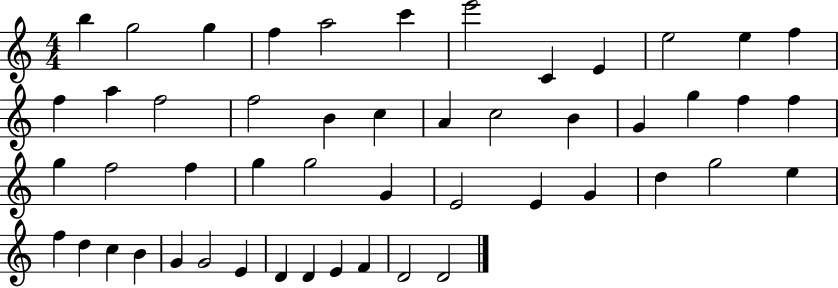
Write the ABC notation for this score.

X:1
T:
M:4/4
L:1/8
K:C
b2 g4 g2 | f2 a4 c'2 | e'4 C2 E2 | e4 e2 f2 |
f2 a2 f4 | f4 B2 c2 | A2 c4 B2 | G2 g2 f2 f2 |
g2 f4 f2 | g2 g4 G2 | E4 E2 G2 | d2 g4 e2 |
f2 d2 c2 B2 | G2 G4 E2 | D2 D2 E2 F2 | D4 D4 |]